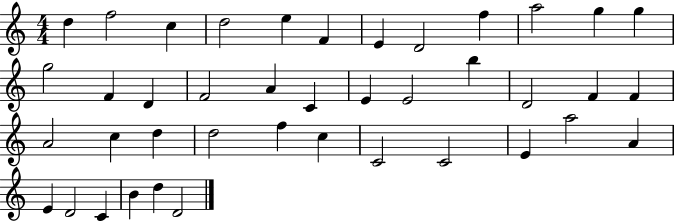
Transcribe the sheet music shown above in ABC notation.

X:1
T:
M:4/4
L:1/8
K:C
d2 f4 c2 | d4 e2 F2 | E2 D4 f2 | a4 g2 g2 |
g4 F2 D2 | F4 A2 C2 | E2 E4 b2 | D4 F2 F2 |
A4 c2 d2 | d4 f2 c2 | C4 C4 | E2 a4 A2 |
E2 D4 C2 | B2 d2 D4 |]